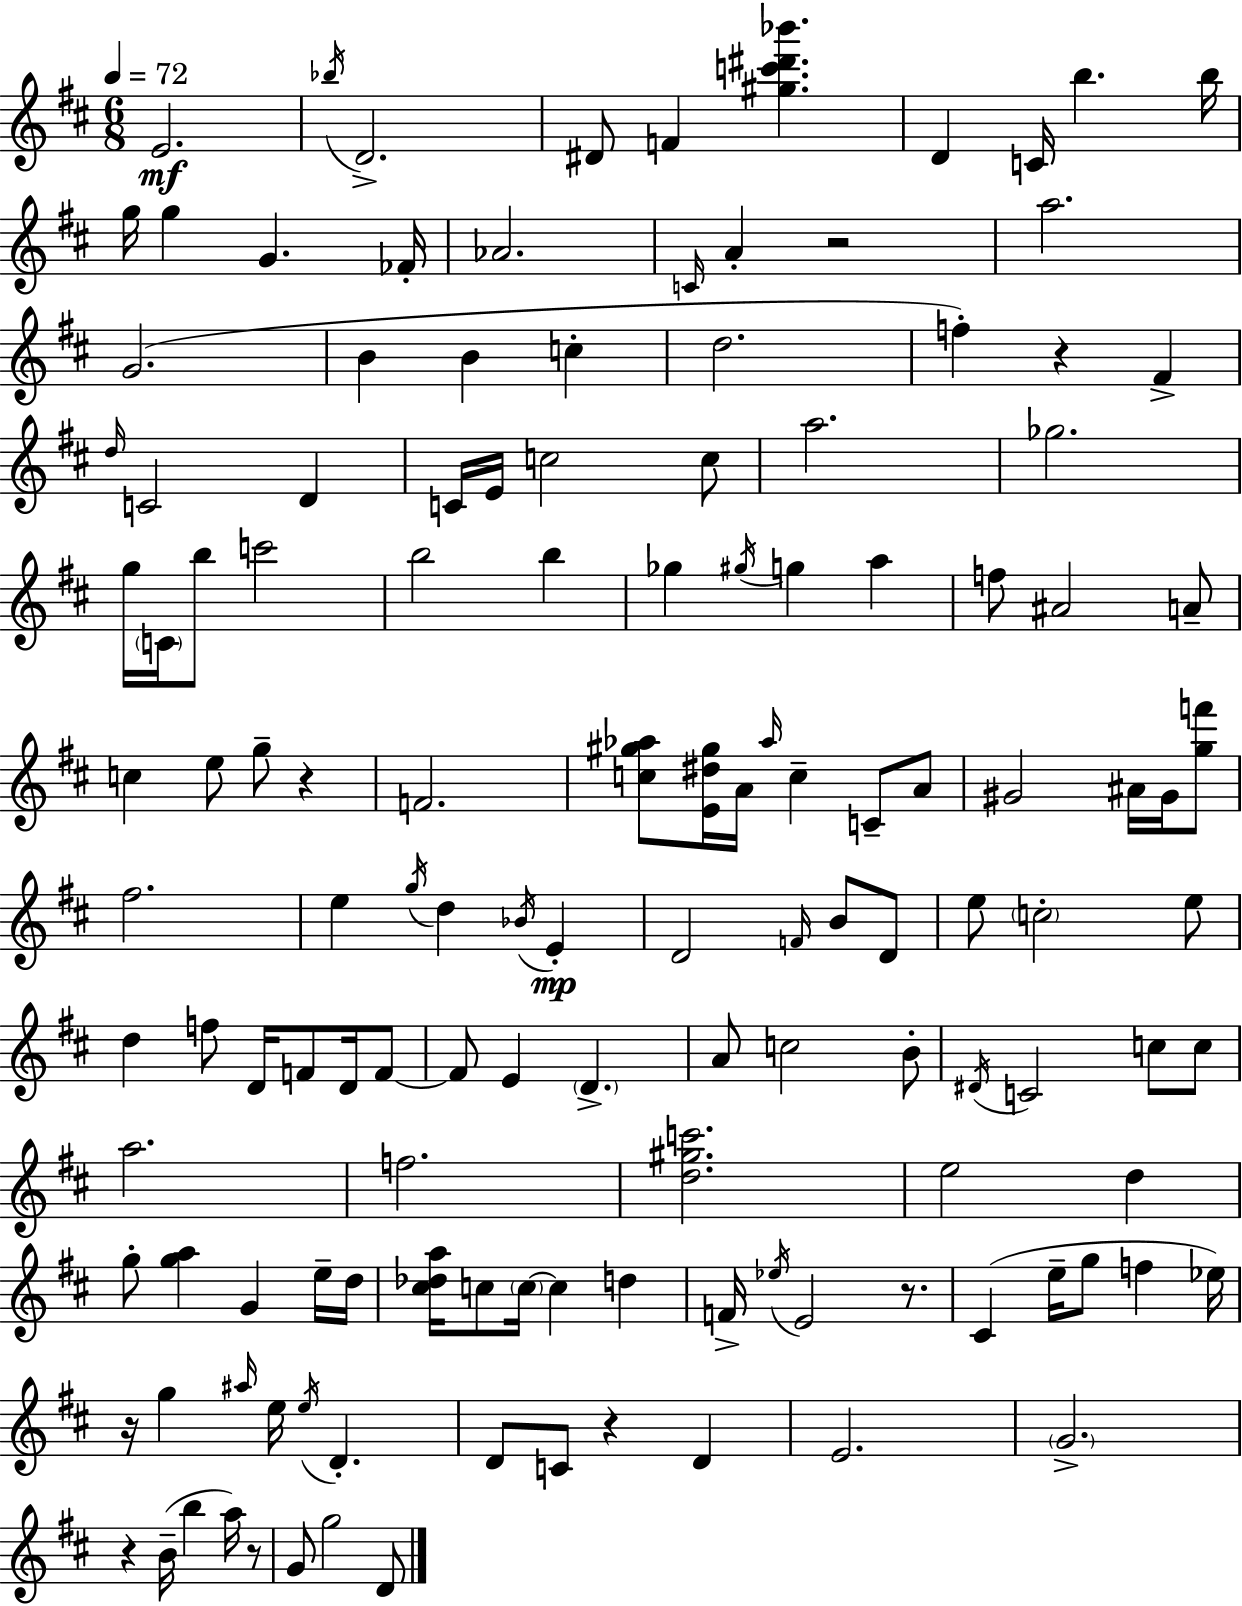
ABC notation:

X:1
T:
M:6/8
L:1/8
Q:1/4=72
K:D
!mf!E6 | {/_b/2} !accent!D6 | ^D =F2 [^g=c'^d'_b']3 | D2 =C/2 b3 b/2 |
g/2 g2 G3 ._F/2 | _A6 | {=C/2} .A2 z4 | a6 |
(G6 | B2 B2 .=c2 | d6 | .=f2) z2 !accent!^F2 |
{d/2} =C4 D2 | =C/2 E/2 =c4 =c | a6 | _g6 |
g/2 =C/2 b =c'4 | b4 b2 | _g2 {/^g/2} =g2 a2 | =f ^A4 !tenuto!=A |
=c2 e !tenuto!g z2 | =F6 | [=c^g_a] [E^d^g]/2 =A/2 {_a/2} !tenuto!=c2 !tenuto!=C =A | ^G4 ^A/2 ^G/2 [=g=f'] |
f6 | e2 {/g/2} d2 {/_B/2} !mp!.E2 | D4 {=F/2} B D | e .=c4 e |
d2 =f D/2 =F D/2 =F- | =F E2 !accent!D3 | A =c4 .B | {/^D/2} =C4 =c =c |
a6 | =f6 | [d^g=c']6 | e4 d2 |
.g [ga]2 G2 !tenuto!e/2 d/2 | [c_da]/2 =c =c/2- =c2 =d2 | !accent!=F/2 {/_e/2} =E4 z3/2 | (C2 !tenuto!e/2 g =f2 _e/2) |
z/2 g2 {^a/2} e/2 {/e/2} .D3 | D =C z2 D2 | E6 | !accent!G6 |
z2 (!tenuto!B/2 b2 a/2) z | G g4 D |]